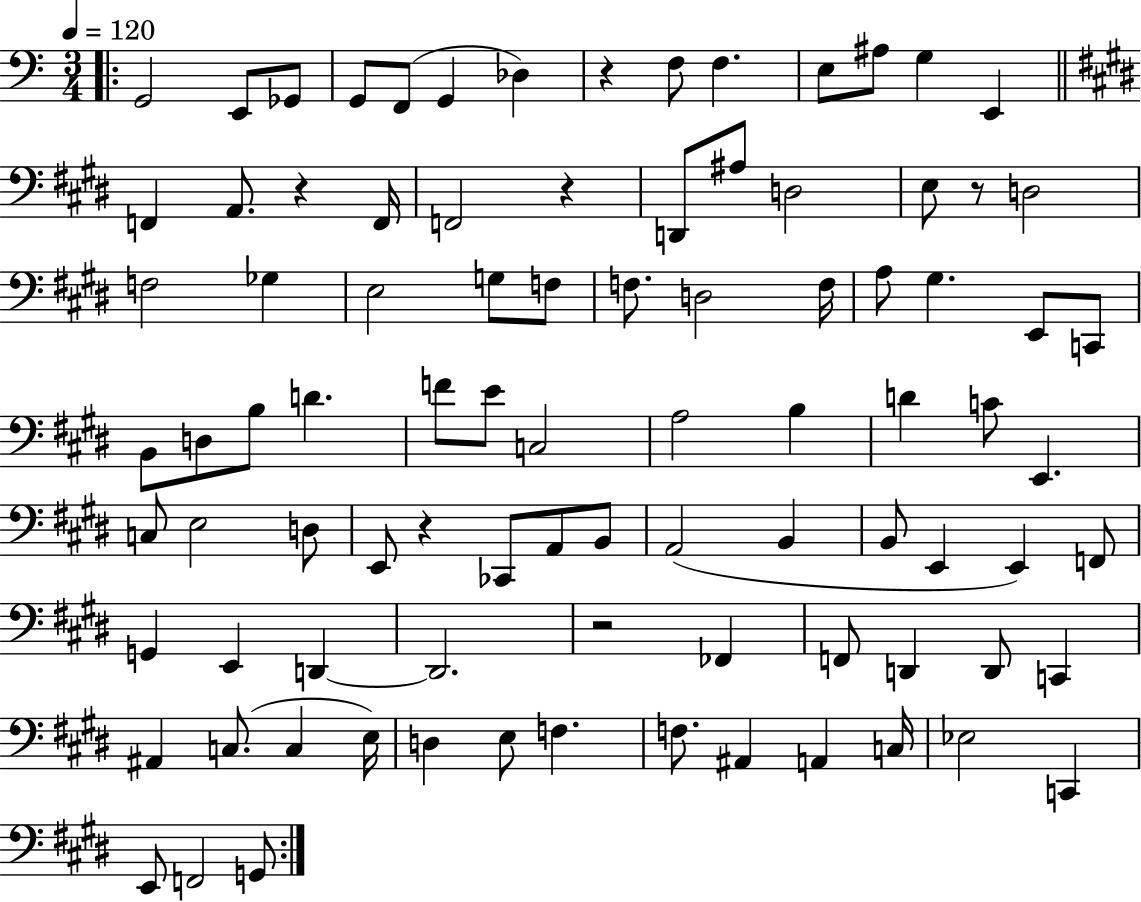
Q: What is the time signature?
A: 3/4